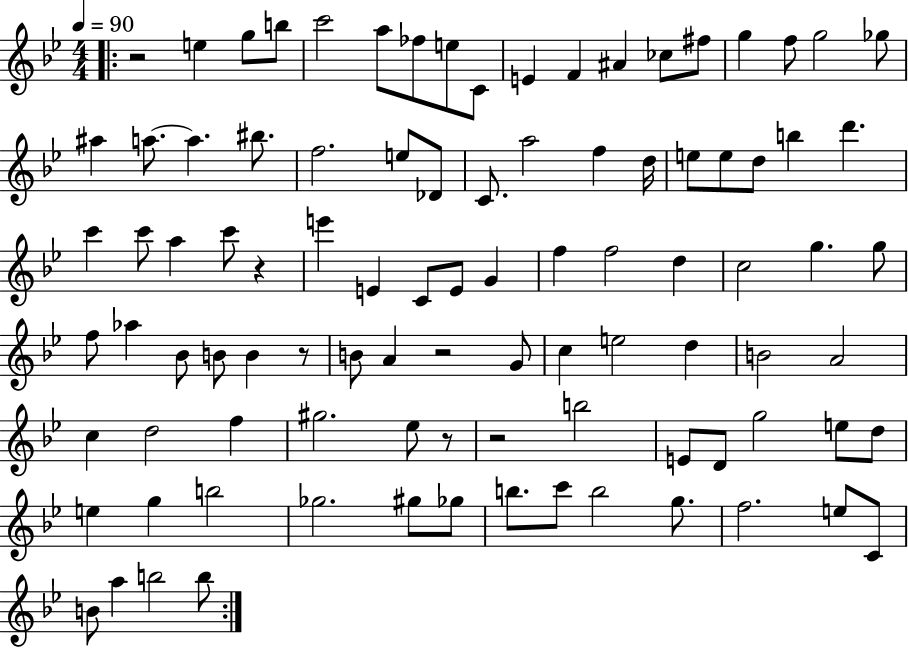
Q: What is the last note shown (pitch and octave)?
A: B5